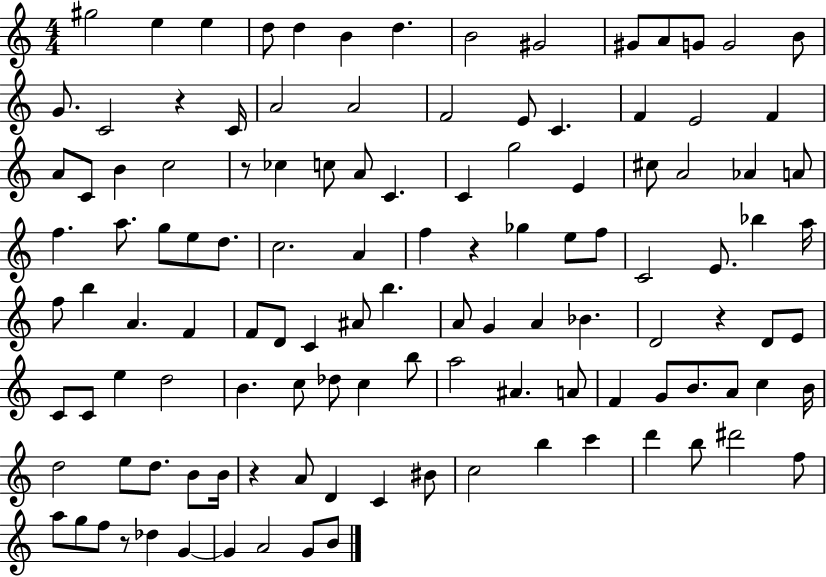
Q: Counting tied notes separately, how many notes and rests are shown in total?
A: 120